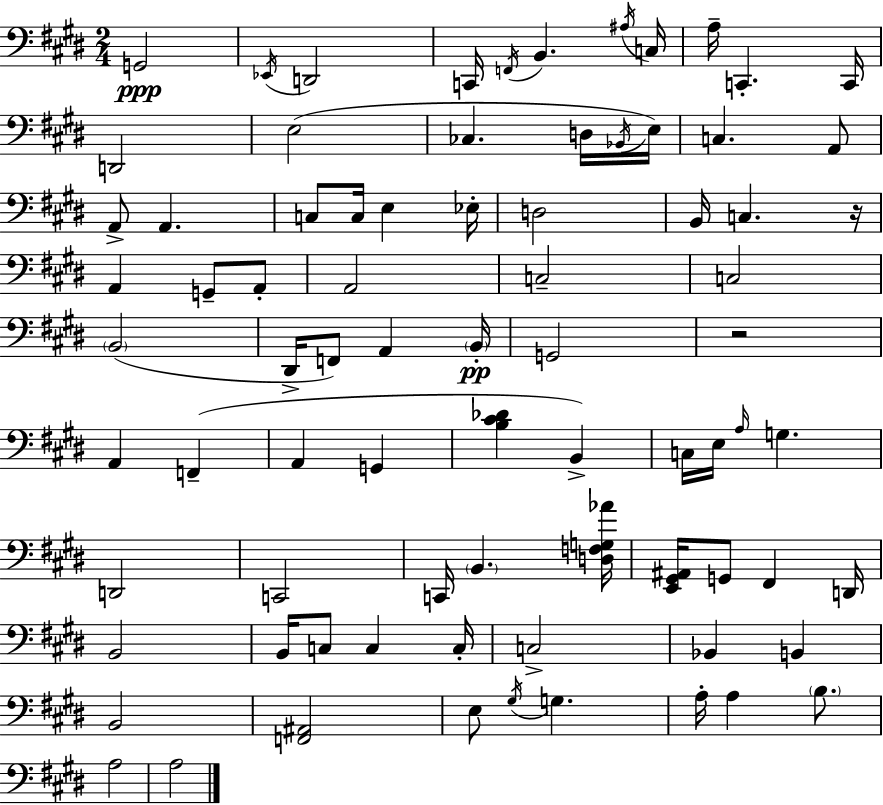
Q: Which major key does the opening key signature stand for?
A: E major